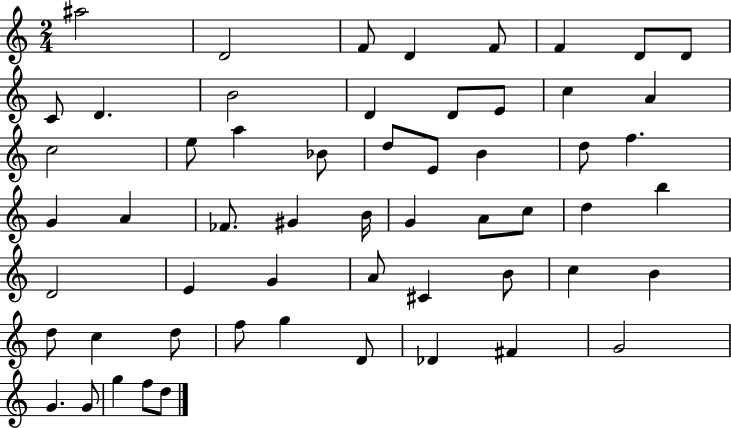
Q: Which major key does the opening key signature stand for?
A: C major